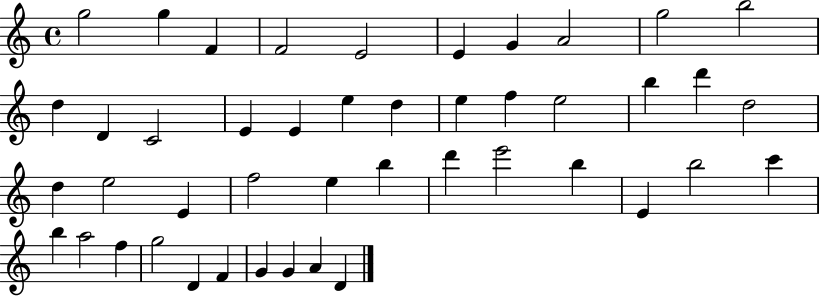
X:1
T:
M:C
L:1/8
K:C
g4 g2 F2 | F4 E4 | E2 G2 A4 | g4 b4 |
d2 D2 C4 | E2 E2 e2 d2 | e2 f2 e4 | b2 d'2 d4 |
d2 e4 E2 | f4 e2 b2 | d'2 e'4 b2 | E2 b4 c'2 |
b2 a4 f2 | g4 D2 F2 | G2 G2 A2 D2 |]